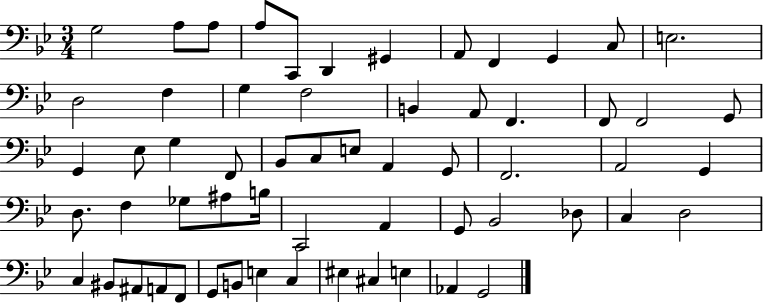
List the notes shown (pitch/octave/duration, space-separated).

G3/h A3/e A3/e A3/e C2/e D2/q G#2/q A2/e F2/q G2/q C3/e E3/h. D3/h F3/q G3/q F3/h B2/q A2/e F2/q. F2/e F2/h G2/e G2/q Eb3/e G3/q F2/e Bb2/e C3/e E3/e A2/q G2/e F2/h. A2/h G2/q D3/e. F3/q Gb3/e A#3/e B3/s C2/h A2/q G2/e Bb2/h Db3/e C3/q D3/h C3/q B#2/e A#2/e A2/e F2/e G2/e B2/e E3/q C3/q E#3/q C#3/q E3/q Ab2/q G2/h